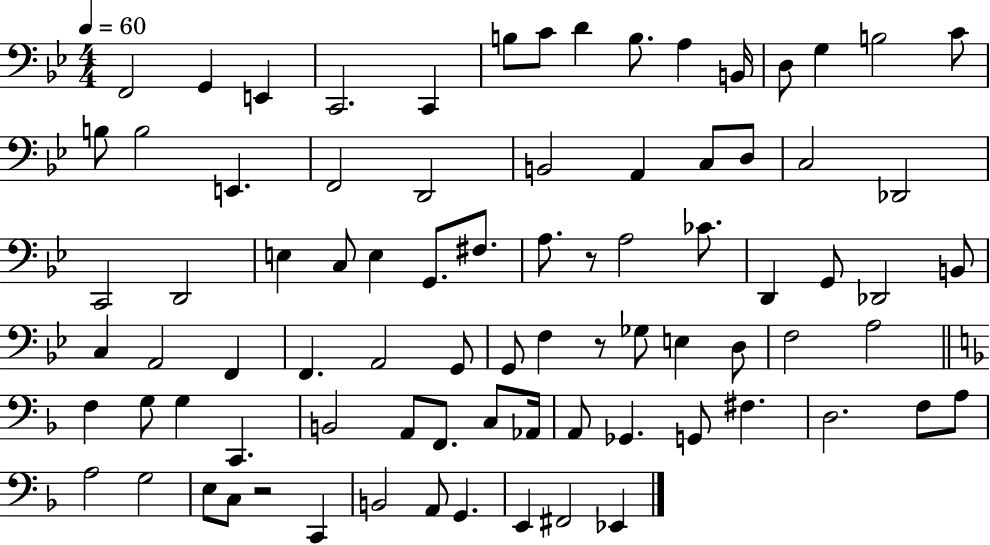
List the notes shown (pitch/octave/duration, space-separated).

F2/h G2/q E2/q C2/h. C2/q B3/e C4/e D4/q B3/e. A3/q B2/s D3/e G3/q B3/h C4/e B3/e B3/h E2/q. F2/h D2/h B2/h A2/q C3/e D3/e C3/h Db2/h C2/h D2/h E3/q C3/e E3/q G2/e. F#3/e. A3/e. R/e A3/h Cb4/e. D2/q G2/e Db2/h B2/e C3/q A2/h F2/q F2/q. A2/h G2/e G2/e F3/q R/e Gb3/e E3/q D3/e F3/h A3/h F3/q G3/e G3/q C2/q. B2/h A2/e F2/e. C3/e Ab2/s A2/e Gb2/q. G2/e F#3/q. D3/h. F3/e A3/e A3/h G3/h E3/e C3/e R/h C2/q B2/h A2/e G2/q. E2/q F#2/h Eb2/q